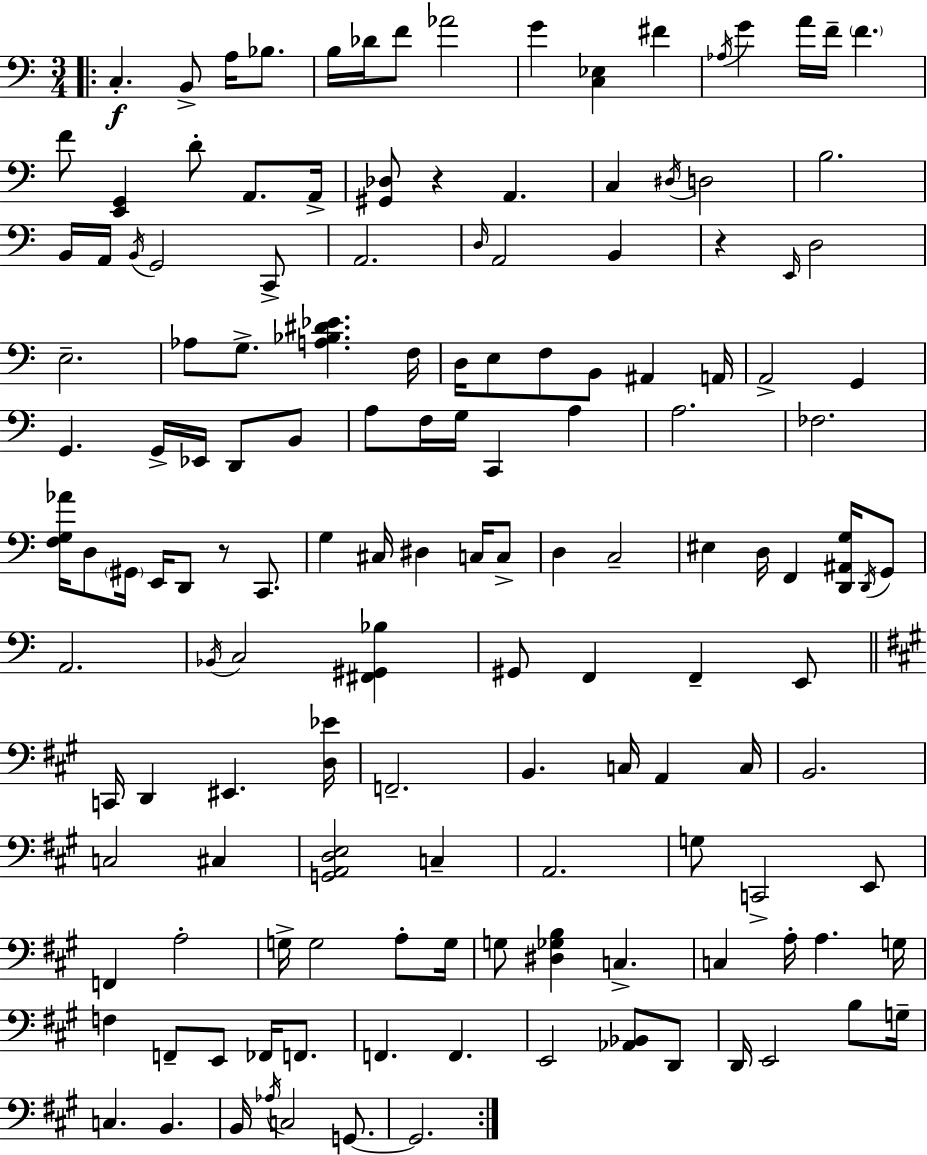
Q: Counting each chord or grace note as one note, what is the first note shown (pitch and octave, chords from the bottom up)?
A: C3